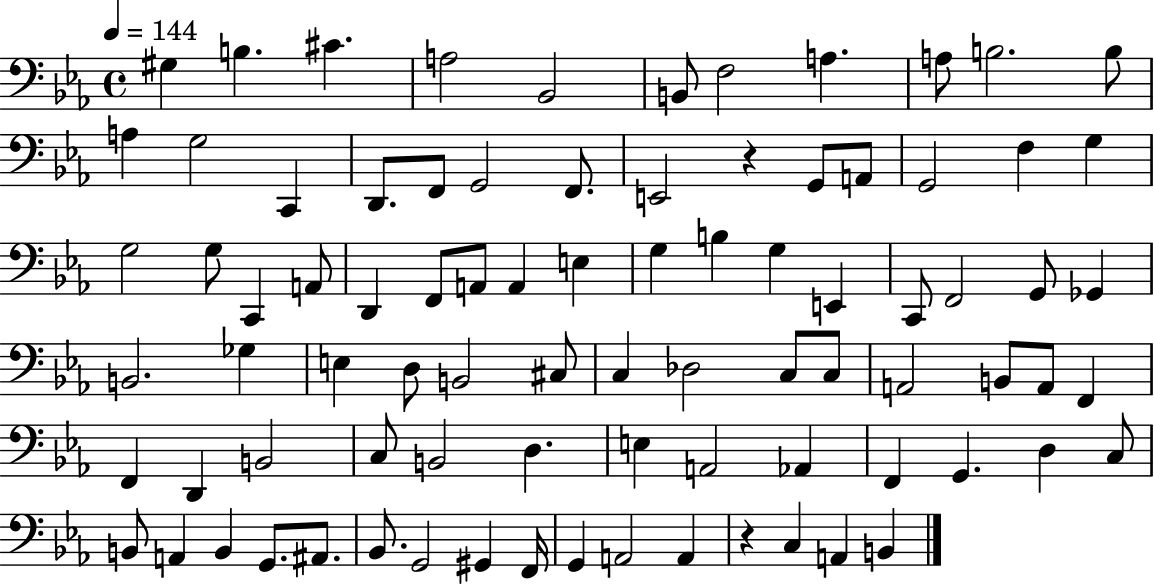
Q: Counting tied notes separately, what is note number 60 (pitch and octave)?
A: B2